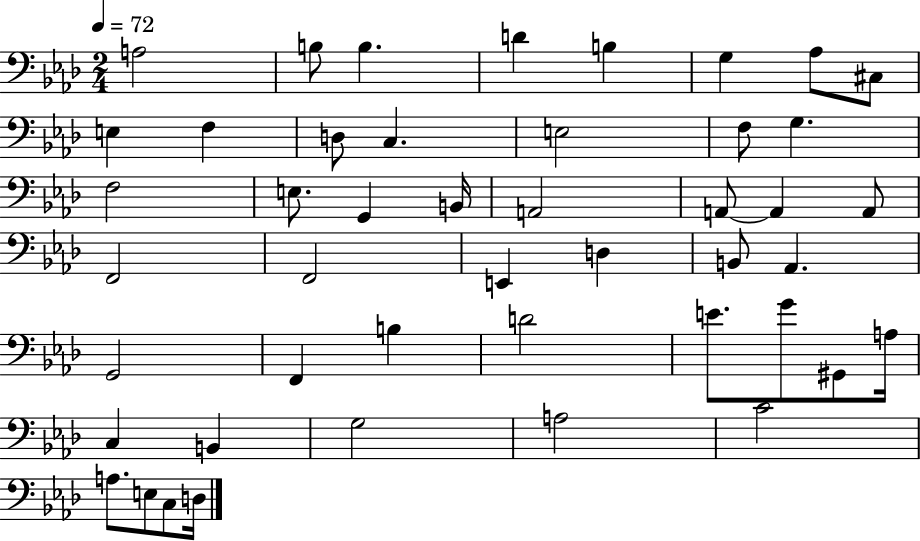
X:1
T:
M:2/4
L:1/8
Q:1/4=72
K:Ab clef=bass
=A,4 | =B, =B,3 | =D2 =B,2 | G,2 A, ^C, |
=E,2 F,2 | =D, C,3 | =E,4 | F, G,3 |
F,4 | =E,3/2 G,,2 =B,,/2 | =A,,4 | =A,,- =A,,2 =A,, |
F,,4 | F,,4 | =E,,2 =D,2 | =B,, A,,3 |
G,,4 | F,,2 =B,2 | =D4 | =E3/2 G ^G,, =A,/2 |
C,2 =B,,2 | G,4 | =A,4 | C4 |
=A,3/2 =E, C, =D,/2 |]